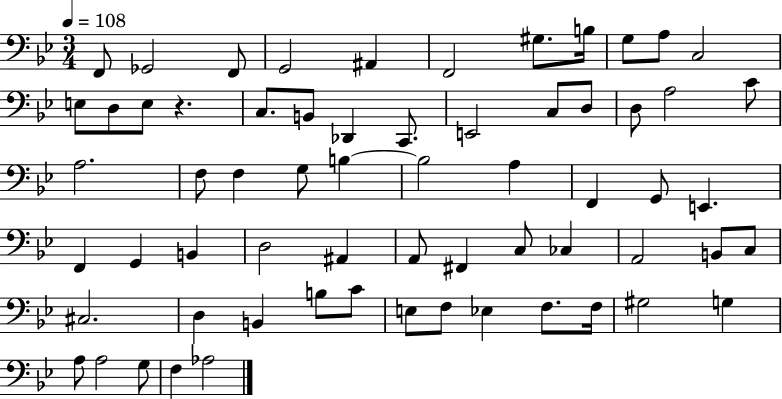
F2/e Gb2/h F2/e G2/h A#2/q F2/h G#3/e. B3/s G3/e A3/e C3/h E3/e D3/e E3/e R/q. C3/e. B2/e Db2/q C2/e. E2/h C3/e D3/e D3/e A3/h C4/e A3/h. F3/e F3/q G3/e B3/q B3/h A3/q F2/q G2/e E2/q. F2/q G2/q B2/q D3/h A#2/q A2/e F#2/q C3/e Cb3/q A2/h B2/e C3/e C#3/h. D3/q B2/q B3/e C4/e E3/e F3/e Eb3/q F3/e. F3/s G#3/h G3/q A3/e A3/h G3/e F3/q Ab3/h